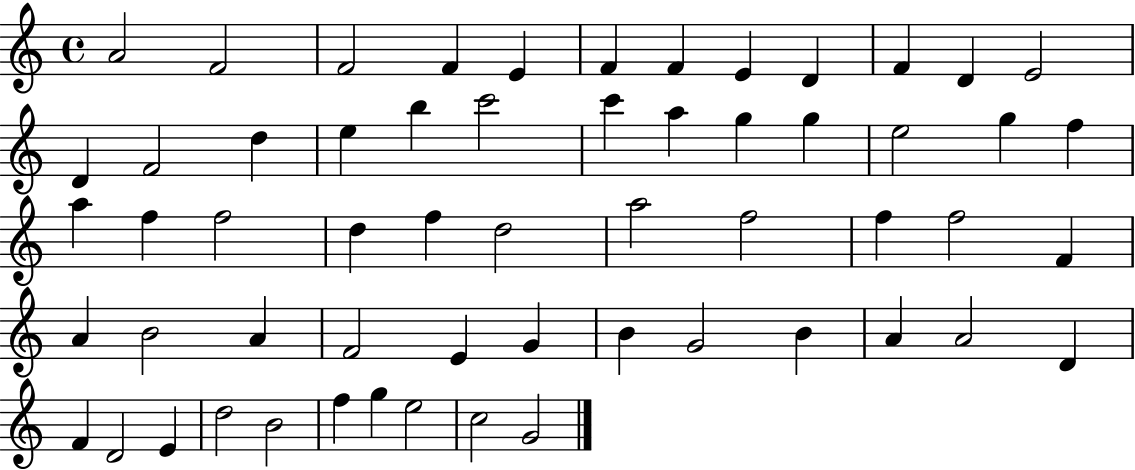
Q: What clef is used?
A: treble